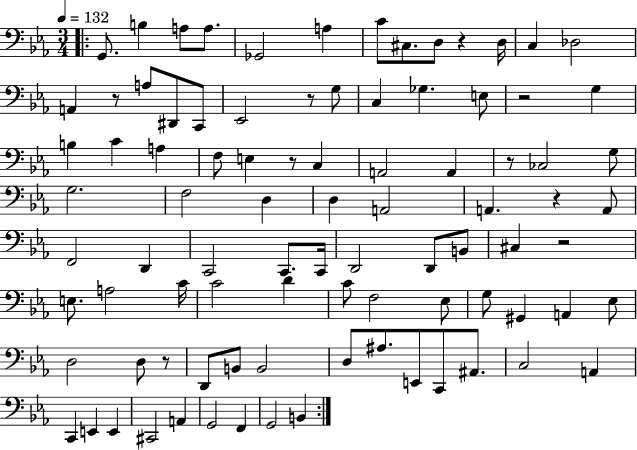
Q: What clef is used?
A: bass